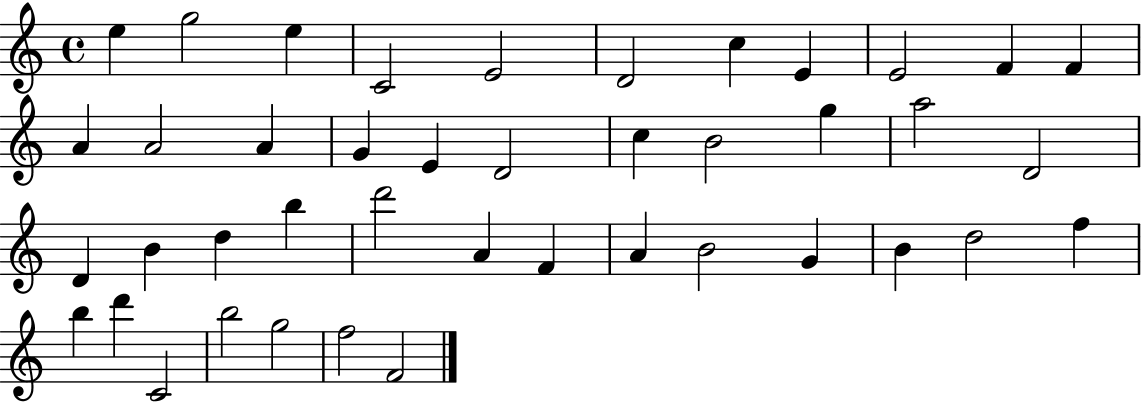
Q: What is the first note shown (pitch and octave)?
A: E5